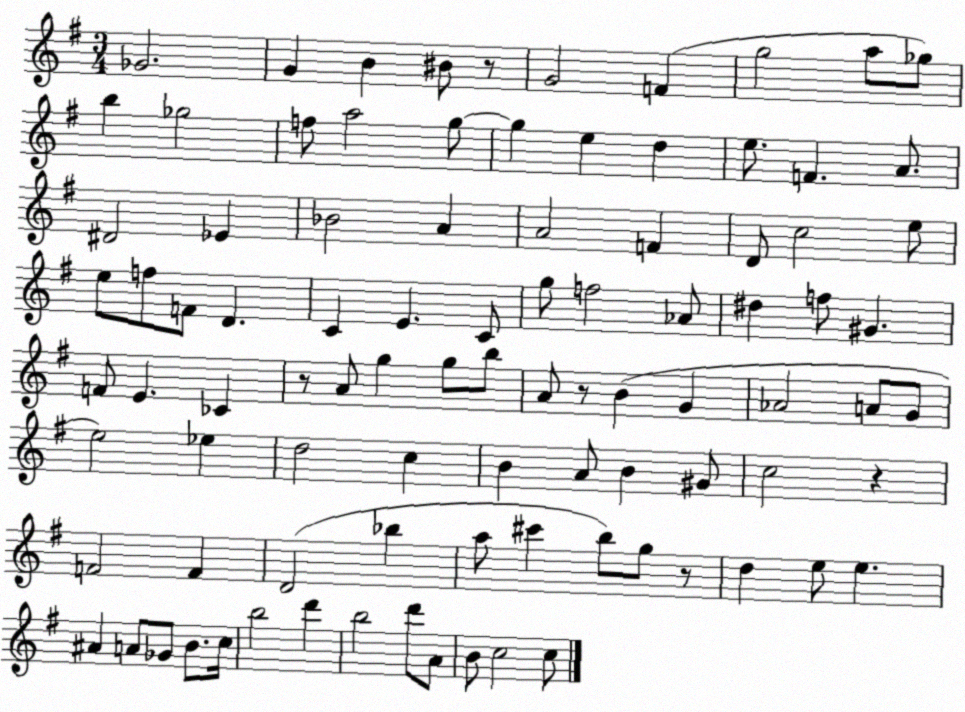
X:1
T:
M:3/4
L:1/8
K:G
_G6 | G2 B2 ^B z | G4 (=F2 | g4 a _g) |
b2 _g4 | =f a4 g- | g2 e2 d2 | e3/2 =F3 A3/2 |
^D4 _E2 | _B4 A2 | A4 =F2 | D c4 e |
e =f =F D3 | C2 E3 C | g =f4 _A | ^d2 =f ^G3 |
=F E3 _C2 | z A g2 g b | A z (B2 G2 | _A4 =A G |
e4) _e2 | d4 c2 | B2 A B2 ^G | c4 z2 |
=F4 =F2 | (D4 _b2 | a ^c'2 b) g z | d2 e e3 |
^A2 =A _G B3/2 c/2 | b4 d'2 | b4 d' A | B c4 c |]